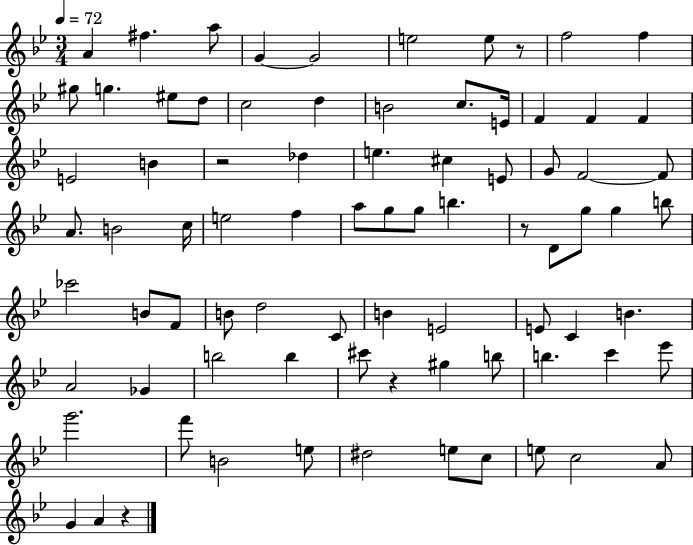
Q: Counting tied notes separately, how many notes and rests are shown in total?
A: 81